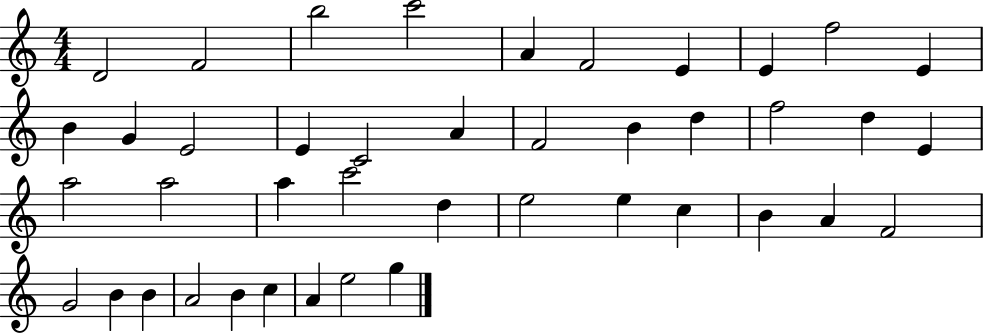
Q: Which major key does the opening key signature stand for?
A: C major